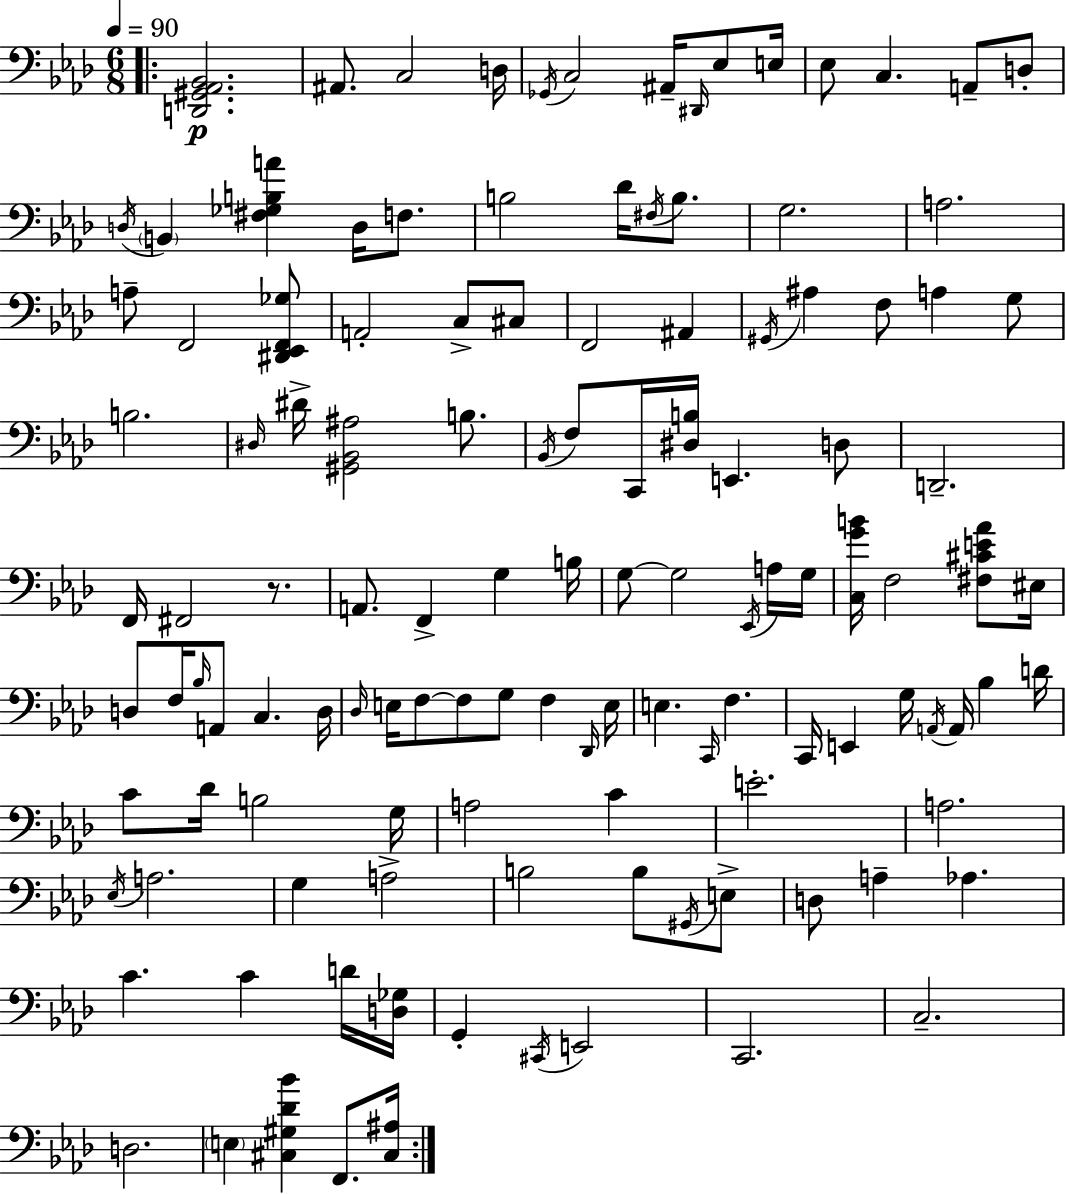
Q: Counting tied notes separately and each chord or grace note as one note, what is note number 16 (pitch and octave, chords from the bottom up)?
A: B2